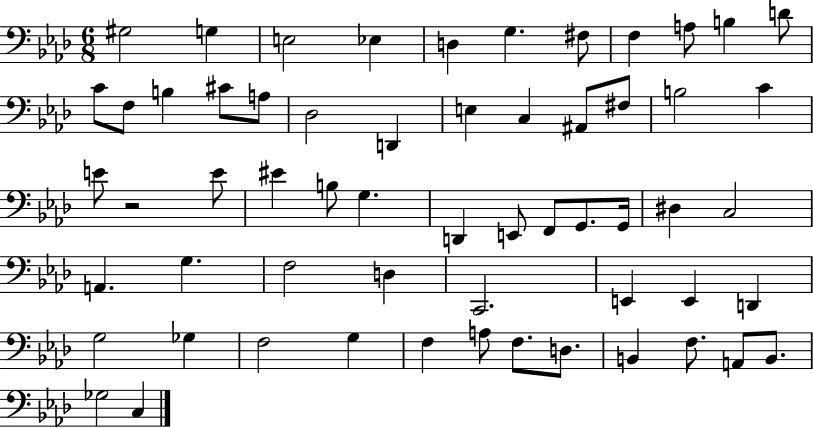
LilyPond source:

{
  \clef bass
  \numericTimeSignature
  \time 6/8
  \key aes \major
  gis2 g4 | e2 ees4 | d4 g4. fis8 | f4 a8 b4 d'8 | \break c'8 f8 b4 cis'8 a8 | des2 d,4 | e4 c4 ais,8 fis8 | b2 c'4 | \break e'8 r2 e'8 | eis'4 b8 g4. | d,4 e,8 f,8 g,8. g,16 | dis4 c2 | \break a,4. g4. | f2 d4 | c,2. | e,4 e,4 d,4 | \break g2 ges4 | f2 g4 | f4 a8 f8. d8. | b,4 f8. a,8 b,8. | \break ges2 c4 | \bar "|."
}